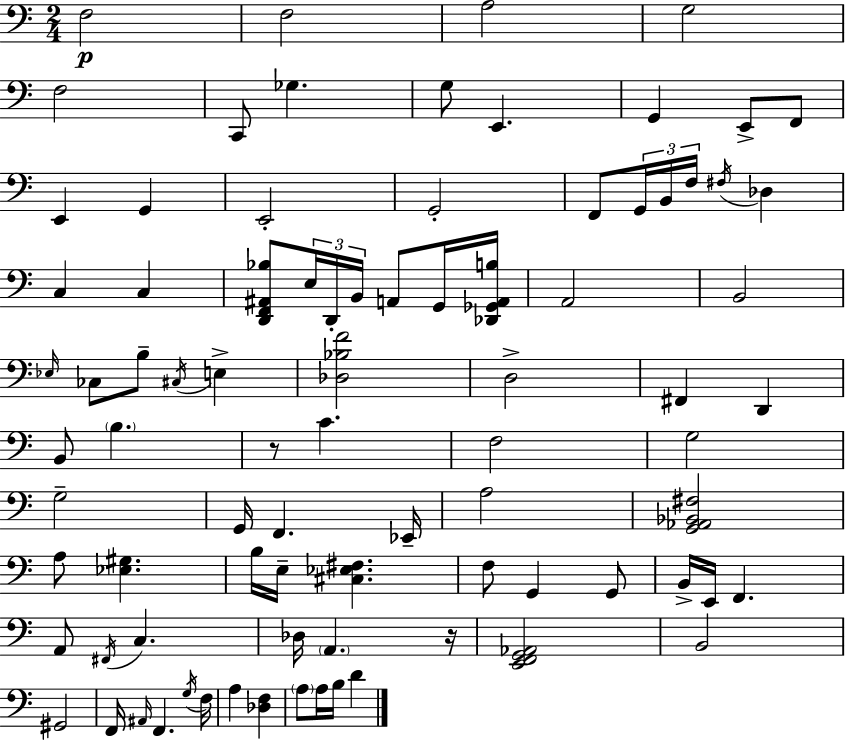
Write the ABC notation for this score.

X:1
T:
M:2/4
L:1/8
K:C clef=bass
!p!F,4 | F,4 | A,4 | G,4 |
F,4 | C,, _G,3 | G, E,,3 | G,,2 !accent!E,, F,, |
E,,2 G,,2 | .E,,4 | .G,,4 | F,, (3G,,/2 B,,/2 F,/2 {/^F,/2} _D,2 |
C,2 C,2 | [D,,F,,^A,,_B,] (3E,/2 .D,,/2 =B,,/2 =A,, G,,/2 [_D,,_G,,=A,,=B,]/2 | A,,4 | B,,4 |
{_E,/2} _C, !tenuto!B, {/^C,/2} !accent!=E,2 | [_D,_B,F]4 | !accent!D,4 | ^F,,2 D,,2 |
B,, B,3 | z C3 | F,4 | G,4 |
!tenuto!G,4 | G,,/2 F,,3 !tenuto!_E,,/2 | A,4 | [G,,_A,,_B,,^F,]4 |
A, [_E,^G,]3 | B,/2 !tenuto!E,/2 [^C,_E,^F,]3 | F, G,,2 G,, | !accent!B,,/2 E,,/2 F,,3 |
A,, {/^F,,/2} C,3 | _D,/2 A,,3 z/2 | [E,,F,,G,,_A,,]4 | B,,4 |
^G,,4 | F,,/2 {^A,,/2} F,,3 {/G,/2} F,/2 | A,2 [_D,F,]2 | A, A,/2 B,/2 D2 |]